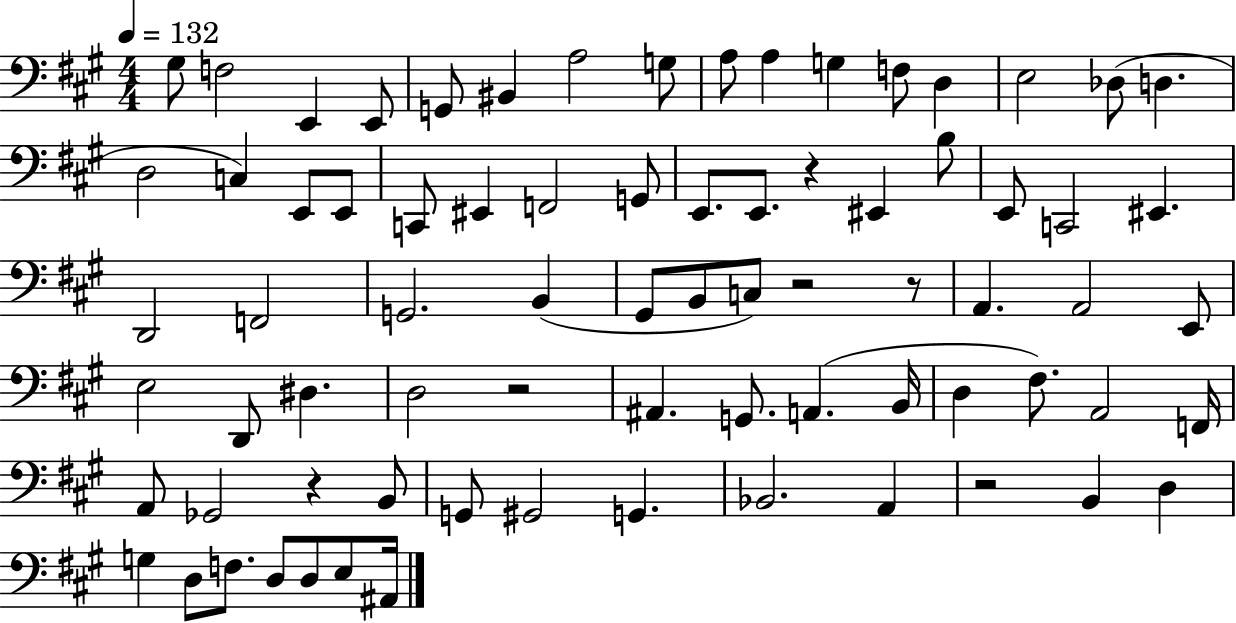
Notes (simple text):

G#3/e F3/h E2/q E2/e G2/e B#2/q A3/h G3/e A3/e A3/q G3/q F3/e D3/q E3/h Db3/e D3/q. D3/h C3/q E2/e E2/e C2/e E#2/q F2/h G2/e E2/e. E2/e. R/q E#2/q B3/e E2/e C2/h E#2/q. D2/h F2/h G2/h. B2/q G#2/e B2/e C3/e R/h R/e A2/q. A2/h E2/e E3/h D2/e D#3/q. D3/h R/h A#2/q. G2/e. A2/q. B2/s D3/q F#3/e. A2/h F2/s A2/e Gb2/h R/q B2/e G2/e G#2/h G2/q. Bb2/h. A2/q R/h B2/q D3/q G3/q D3/e F3/e. D3/e D3/e E3/e A#2/s